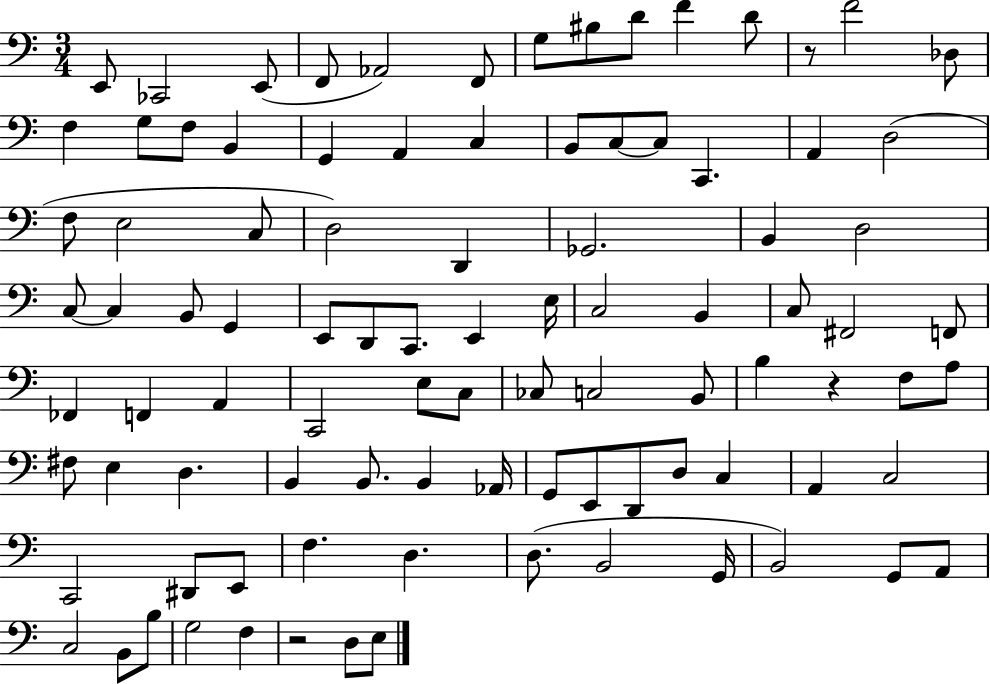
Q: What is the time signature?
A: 3/4